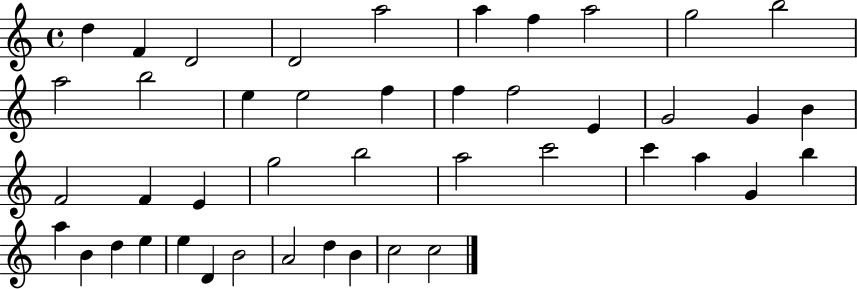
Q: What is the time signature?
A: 4/4